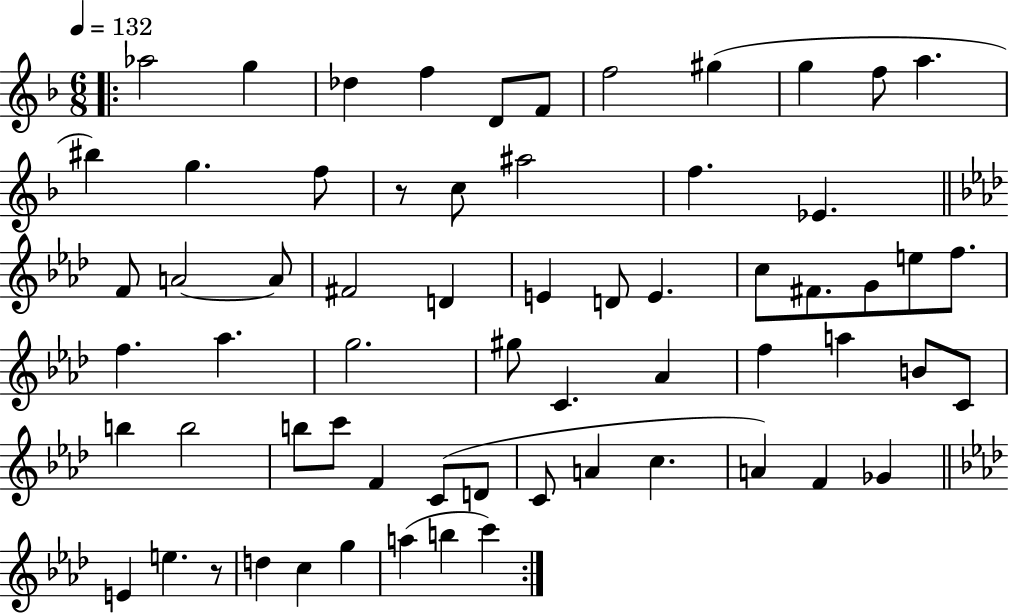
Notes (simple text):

Ab5/h G5/q Db5/q F5/q D4/e F4/e F5/h G#5/q G5/q F5/e A5/q. B#5/q G5/q. F5/e R/e C5/e A#5/h F5/q. Eb4/q. F4/e A4/h A4/e F#4/h D4/q E4/q D4/e E4/q. C5/e F#4/e. G4/e E5/e F5/e. F5/q. Ab5/q. G5/h. G#5/e C4/q. Ab4/q F5/q A5/q B4/e C4/e B5/q B5/h B5/e C6/e F4/q C4/e D4/e C4/e A4/q C5/q. A4/q F4/q Gb4/q E4/q E5/q. R/e D5/q C5/q G5/q A5/q B5/q C6/q